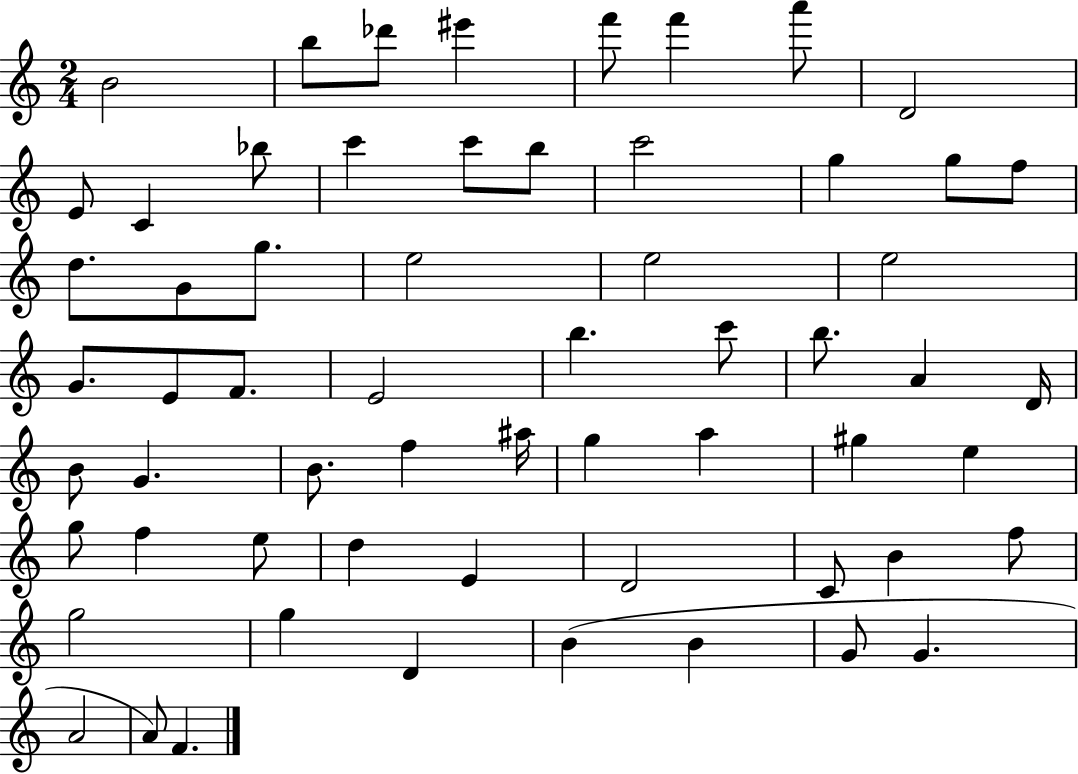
X:1
T:
M:2/4
L:1/8
K:C
B4 | b _d' ^e'2 | f' f'2 a' | D4 |
E C2 _b | c'2 c' b | c'4 | g2 g f |
d3/2 G g3/2 | e4 | e4 | e4 |
G3/2 E F3/2 | E4 | b3 c' | b3/2 A2 D/2 |
B G3 | B3/2 f2 ^a/2 | g2 a2 | ^g2 e2 |
g f2 e | d2 E2 | D4 | C B2 f |
g4 | g2 D2 | (B2 B2 | G G3 |
A4 | A) F3 |]